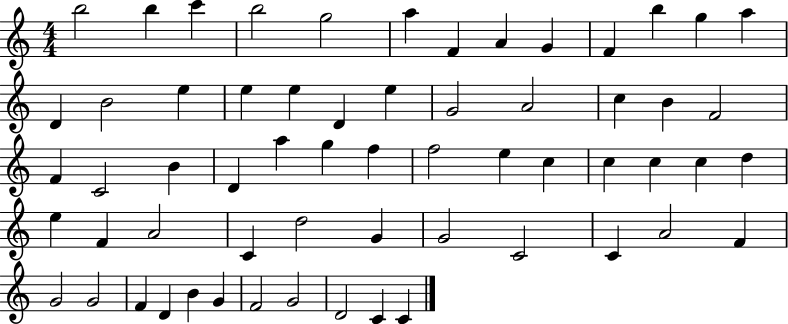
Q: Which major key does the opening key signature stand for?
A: C major